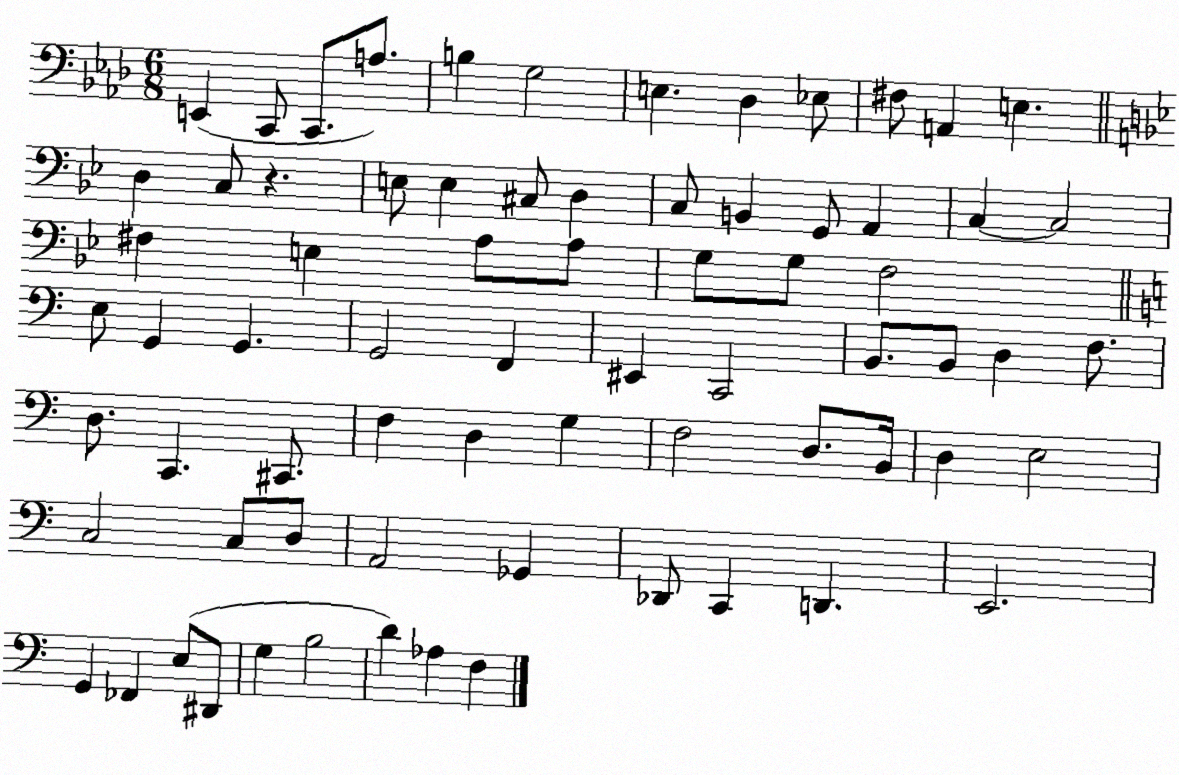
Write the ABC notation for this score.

X:1
T:
M:6/8
L:1/8
K:Ab clef=bass
(=E,,2 C,, C,,3/2 =A,3/2) | =B,2 G,4 | =E,3 D,2 _E, | ^F, =A,,2 =E,3 ||
K:Bb clef=bass
D,2 C, z3 | =E, =E,2 ^C, D,2 | C, =B,,2 G,, A,,2 | C,2- C,4 |
^F,2 =E,2 A, A, | G, G, F,4 ||
K:C clef=bass
E, G,,2 G,,3 | G,,4 F,,2 | ^E,,2 C,,4 | B,,3/2 B,, D,2 F,3/2 |
D,3/2 C,,3 ^C,,3/2 | F,2 D,2 G,2 | F,4 D,3/2 B,,/2 | D,2 E,4 |
C,4 C, D, | A,,4 _G,,2 | _D,, C,,2 =D,,3 | E,,6 |
G,,2 _F,,2 (E, ^D,, | G,2 B,4 | D2) _A,2 F,2 |]